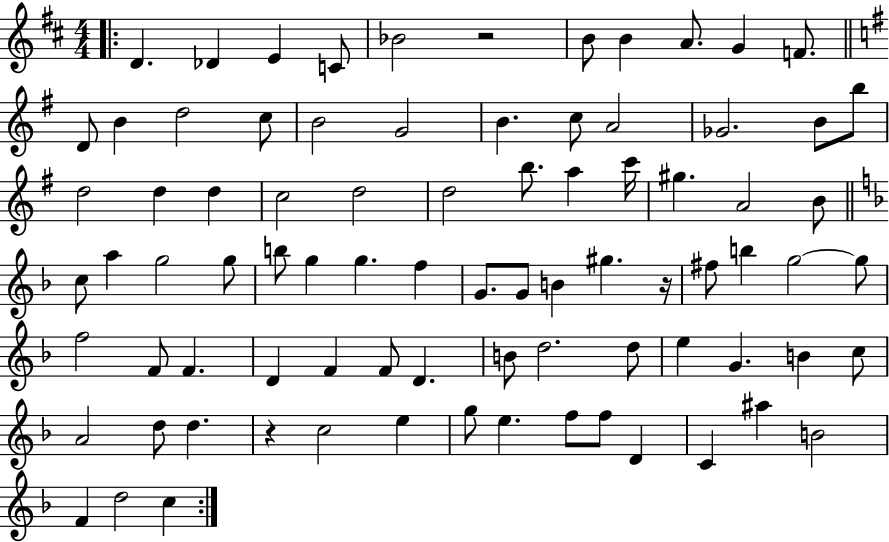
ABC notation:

X:1
T:
M:4/4
L:1/8
K:D
|: D3 _D2 E2 =C | _B4 z4 | B B2 A3/2 G2 =F3/2 ||
K:G
D B2 d4 c | B4 G4 | B3 c A4 | _G6 B b |
d4 d2 d2 | c4 d4 | d4 b3/2 a2 c'/2 | ^g3 A4 B ||
K:Dm
c a2 g4 g | =b g2 g3 f2 | G3/2 G =B2 ^g3 z/2 | ^f =b2 g4- g |
f4 F F3 | D2 F2 F D3 | =B d6 d | e2 G3 =B2 c |
A4 d d3 | z2 c4 e2 | g e3 f f D2 | C2 ^a2 =B4 |
F2 d4 c2 :|